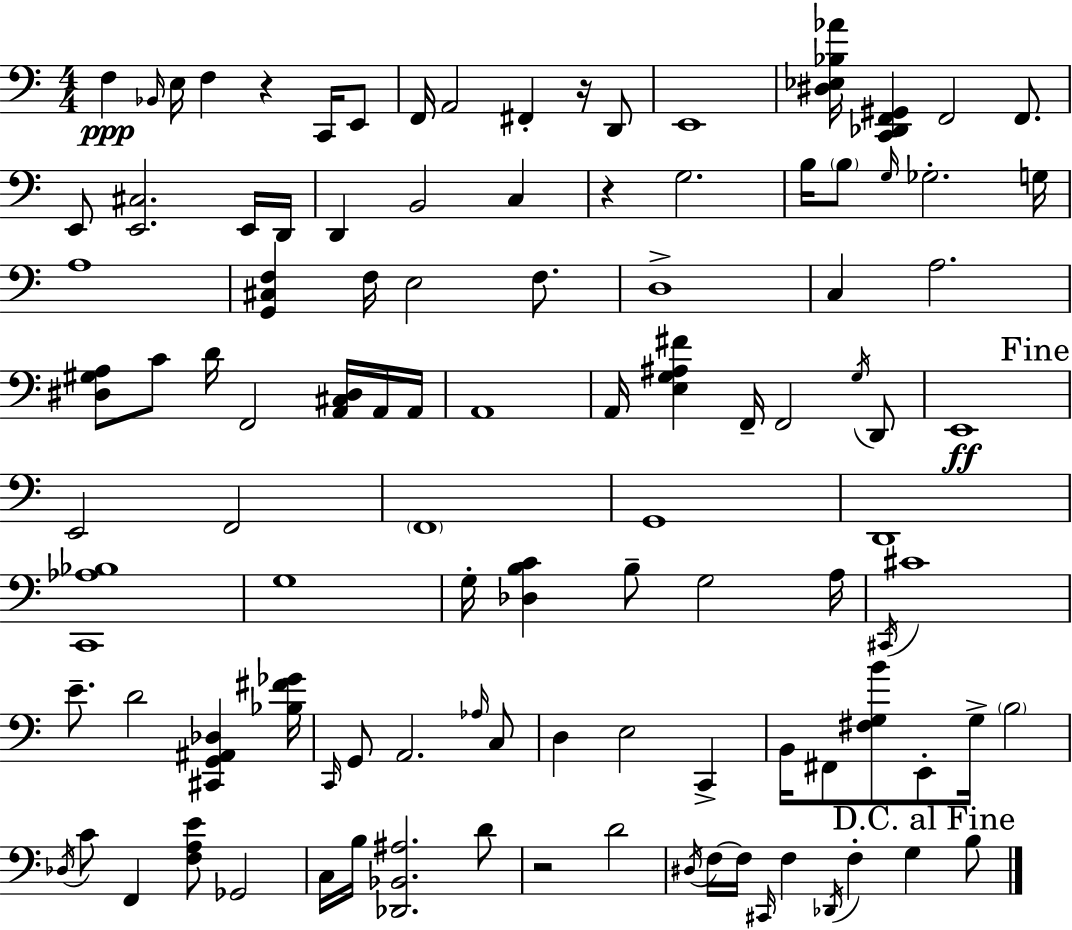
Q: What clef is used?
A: bass